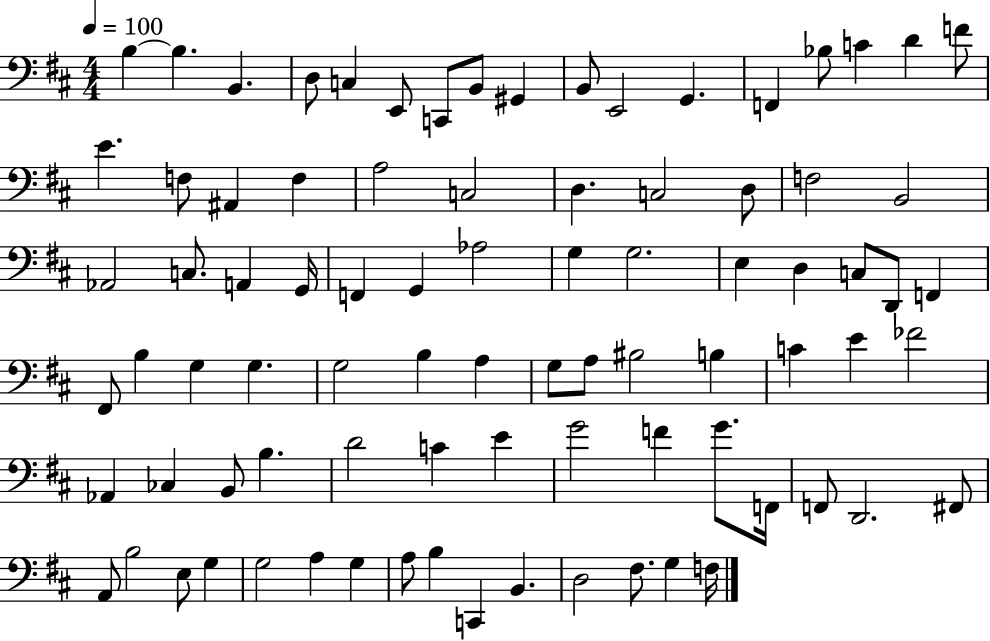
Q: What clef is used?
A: bass